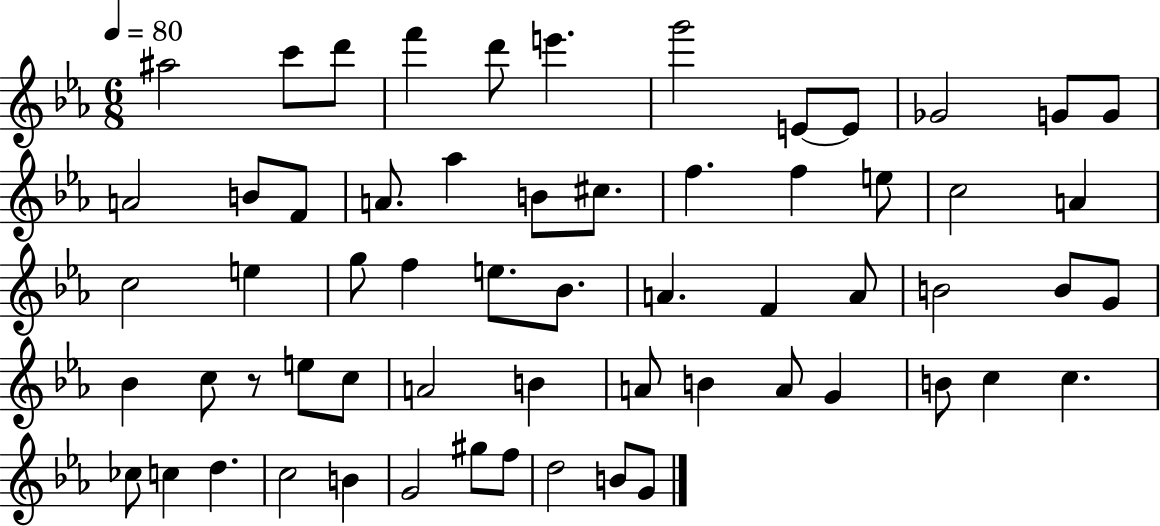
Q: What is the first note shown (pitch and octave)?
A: A#5